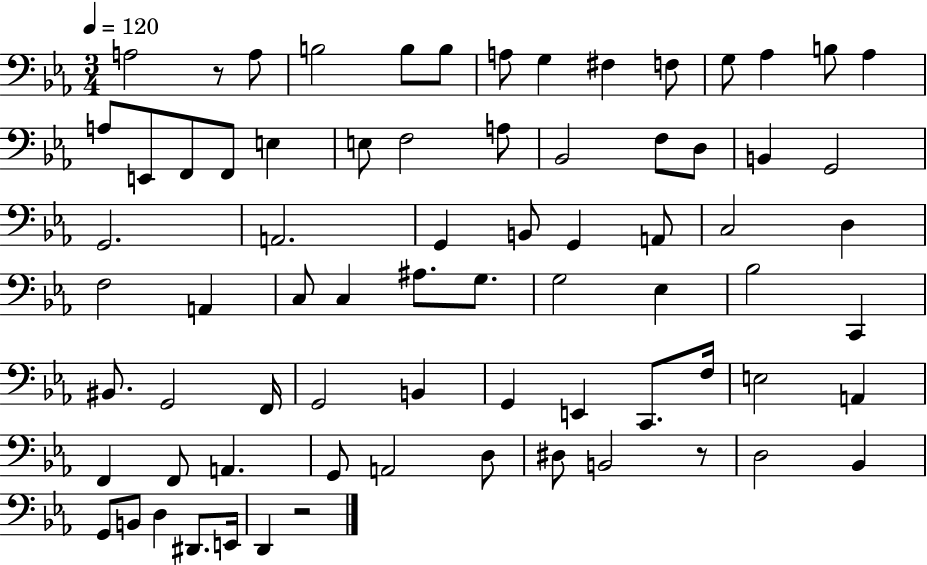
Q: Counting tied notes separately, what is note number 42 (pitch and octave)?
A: Eb3